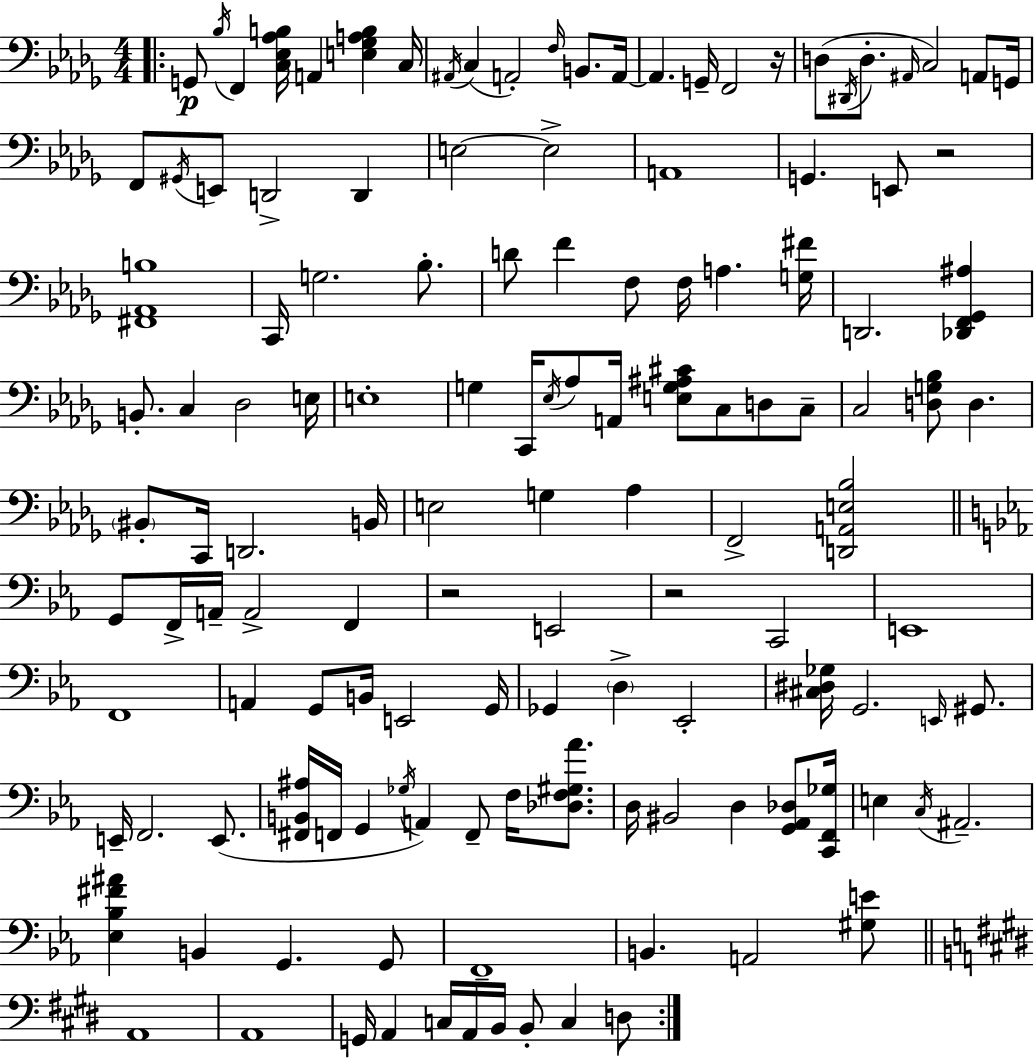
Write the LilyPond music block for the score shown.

{
  \clef bass
  \numericTimeSignature
  \time 4/4
  \key bes \minor
  \repeat volta 2 { \bar ".|:" g,8\p \acciaccatura { bes16 } f,4 <c ees aes b>16 a,4 <e ges a b>4 c16 | \acciaccatura { ais,16 }( c4 a,2-.) \grace { f16 } b,8. a,16~ | a,4. g,16-- f,2 r16 | d8( \acciaccatura { dis,16 } d8.-. \grace { ais,16 }) c2 a,8 g,16 | \break f,8 \acciaccatura { gis,16 } e,8 d,2-> d,4 | e2~ e2-> | a,1 | g,4. e,8 r2 | \break <fis, aes, b>1 | c,16 g2. bes8.-. | d'8 f'4 f8 f16 a4. <g fis'>16 | d,2. <des, f, ges, ais>4 | \break b,8.-. c4 des2 e16 | e1-. | g4 c,16 \acciaccatura { ees16 } aes8 a,16 <e g ais cis'>8 c8 d8 c8-- | c2 <d g bes>8 d4. | \break \parenthesize bis,8-. c,16 d,2. b,16 | e2 g4 aes4 | f,2-> <d, a, e bes>2 | \bar "||" \break \key ees \major g,8 f,16-> a,16-- a,2-> f,4 | r2 e,2 | r2 c,2 | e,1 | \break f,1 | a,4 g,8 b,16 e,2 g,16 | ges,4 \parenthesize d4-> ees,2-. | <cis dis ges>16 g,2. \grace { e,16 } gis,8. | \break e,16-- f,2. e,8.( | <fis, b, ais>16 f,16 g,4 \acciaccatura { ges16 } a,4) f,8-- f16 <des f gis aes'>8. | d16 bis,2 d4 <g, aes, des>8 <c, f, ges>16 | e4 \acciaccatura { c16 } ais,2.-- | \break <ees bes fis' ais'>4 b,4 g,4. g,8 | f,1-- | b,4. a,2 <gis e'>8 | \bar "||" \break \key e \major a,1 | a,1 | g,16 a,4 c16 a,16 b,16 b,8-. c4 d8 | }
}